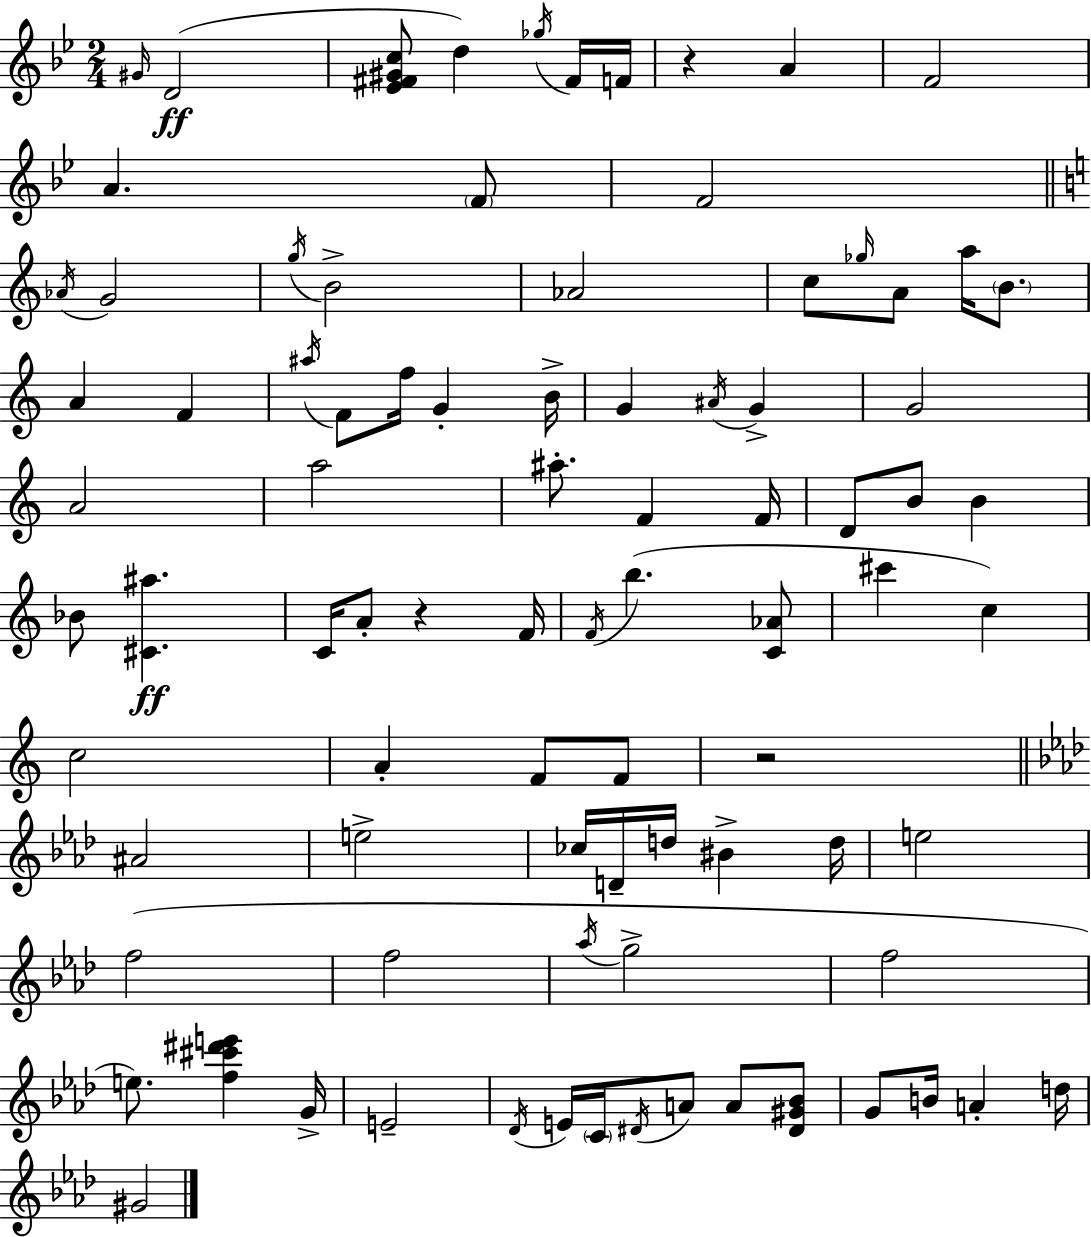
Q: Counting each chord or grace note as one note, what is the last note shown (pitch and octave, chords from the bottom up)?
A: G#4